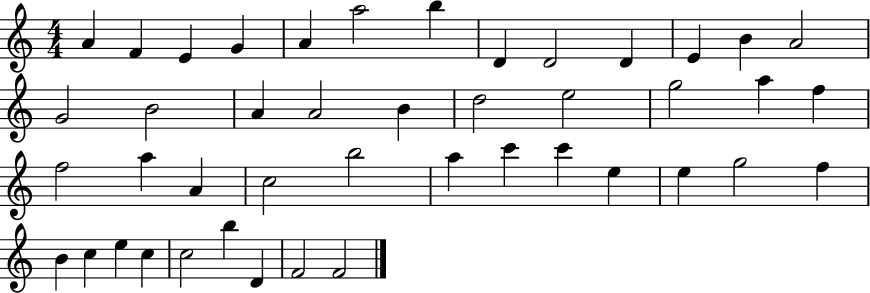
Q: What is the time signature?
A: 4/4